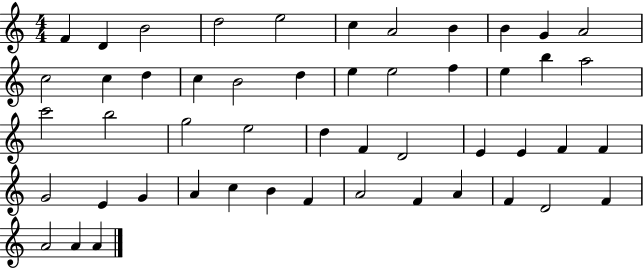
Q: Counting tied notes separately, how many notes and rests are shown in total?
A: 50